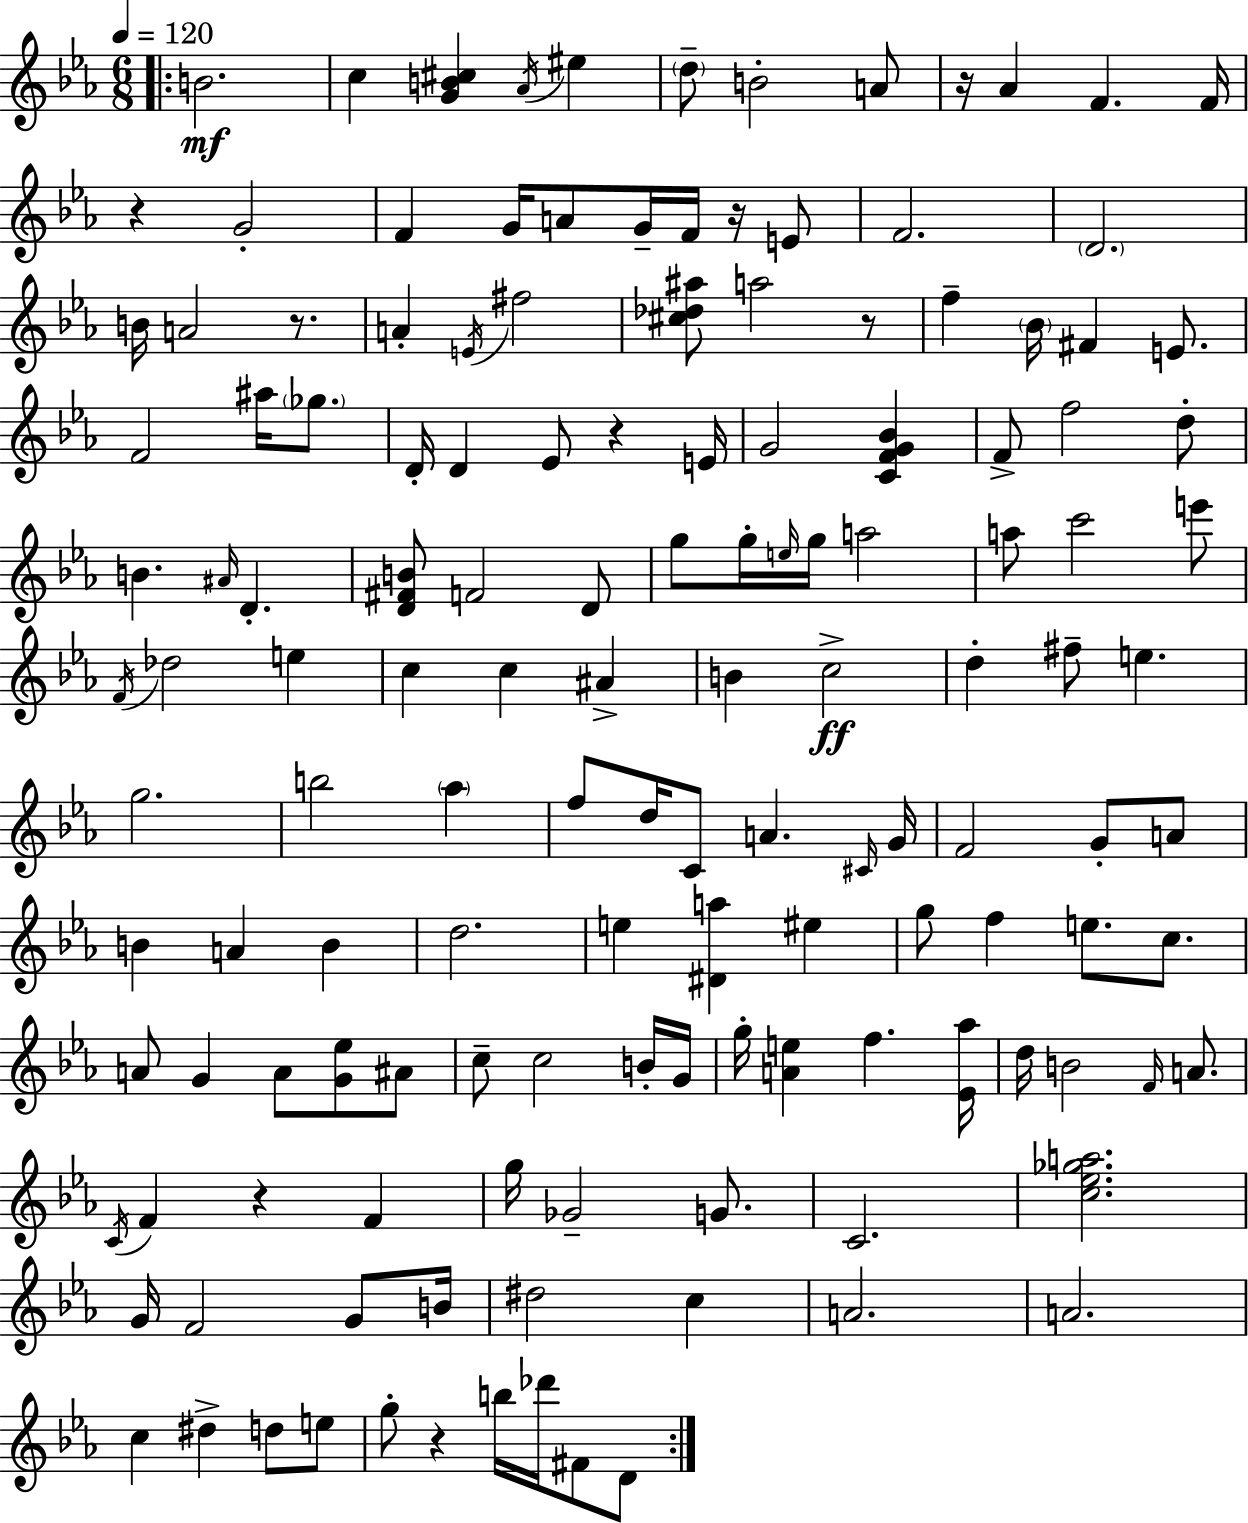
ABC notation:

X:1
T:
M:6/8
L:1/8
Q:1/4=120
K:Eb
|: !mf!=B6 | c2 [G=B^c]2 {/A/2} ^e2 | !tenuto!d .=B4 =A | z/2 A2 F3 F/2 |
z2 .G4 | F2 G/2 =A !tenuto!G/2 F/2 z/2 =E | F6 | D6 |
=B/2 =A4 z3/2 | .=A2 {/=E/2} ^f4 | [^c_d^a] =a4 z | !tenuto!f2 B/2 ^F2 =E3/2 |
F4 ^a/2 _g3/2 | .D/2 D2 E z2 =E/2 | G4 [CFGB]2 | !accent!F f4 .d |
=B3 {^A/2} .D3 | [D^F=B] =F4 D | g .g/2 {=e/2} g/2 =a4 | =a c'4 =e' |
{/F/2} _d4 =e2 | c2 c2 !accent!^A2 | =B2 !ff!!accent!c4 | .d2 !tenuto!^f =e3 |
g6 | =b4 a2 | f d/2 C =A3 {^C/2} G/2 | F4 .G =A |
=B2 =A2 =B2 | d6 | =e2 [^D=a]2 ^e2 | g f2 =e3/2 c3/2 |
=A G2 =A [Ge] ^A | !tenuto!c c4 .=B/2 G/2 | .g/2 [=A=e]2 f3 [_E_a]/2 | d/2 =B4 {F/2} =A3/2 |
{/C/2} F2 z2 F2 | g/2 !tenuto!_G4 =G3/2 | C6 | [ce_g=a]6 |
G/2 F4 G =B/2 | ^d4 c2 | =A6 | =A6 |
c2 !accent!^d2 =d =e | .g z2 =b/2 _d'/2 ^F =D :|